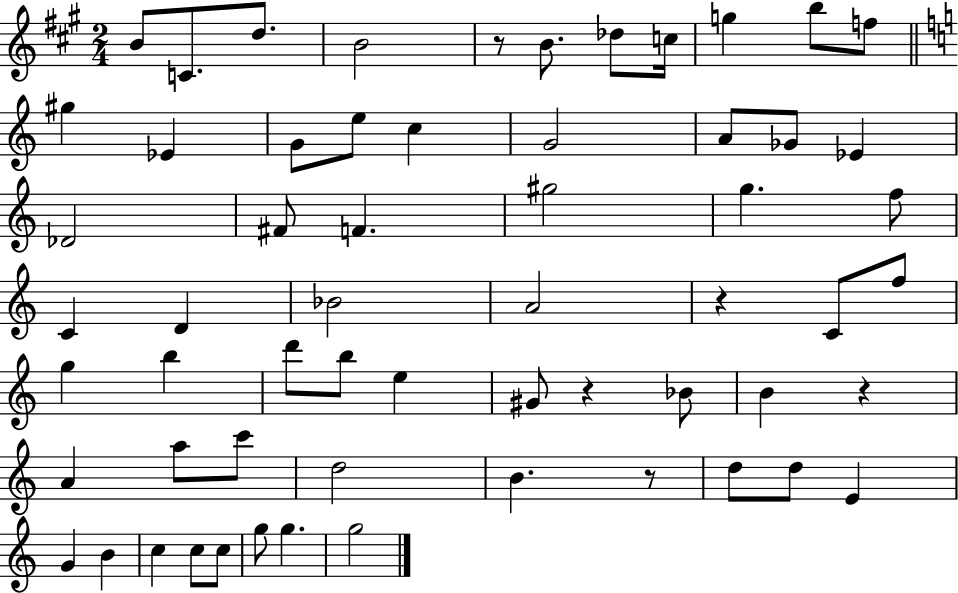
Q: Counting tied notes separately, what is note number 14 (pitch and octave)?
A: E5